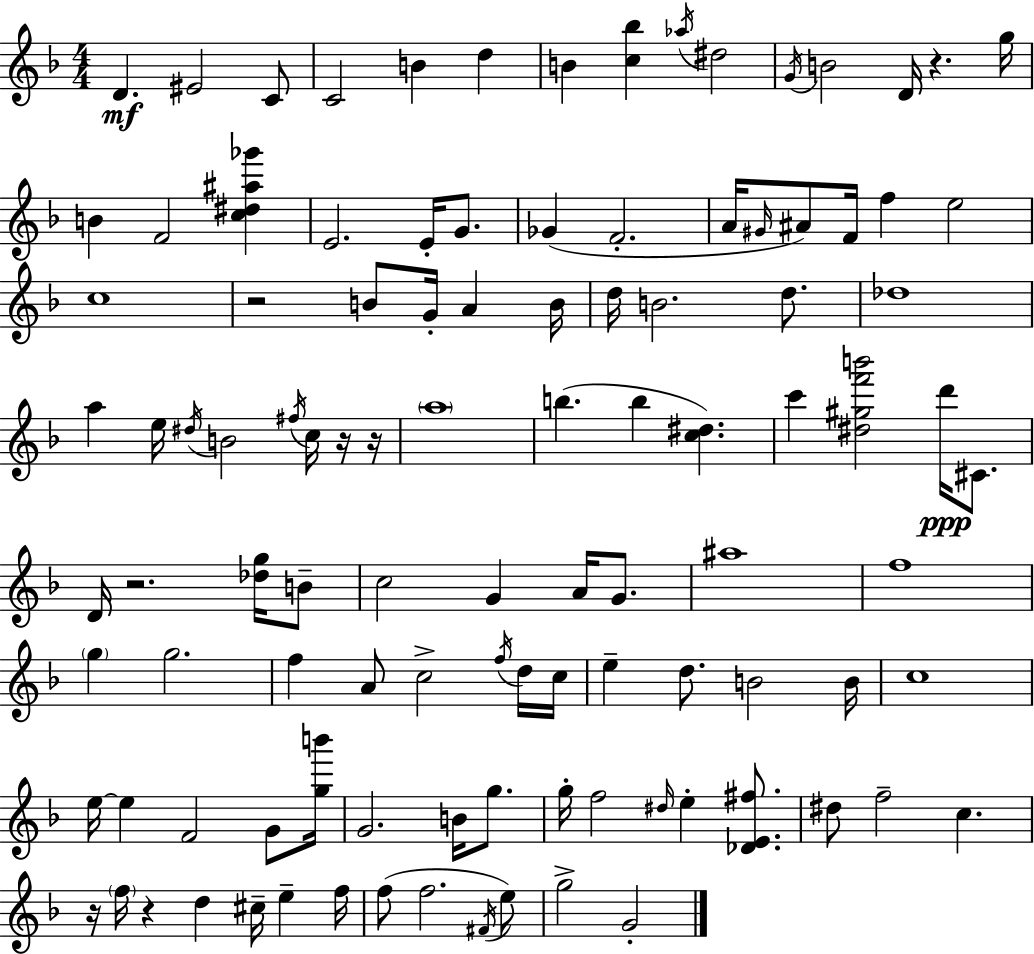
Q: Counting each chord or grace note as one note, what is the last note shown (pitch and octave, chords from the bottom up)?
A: G4